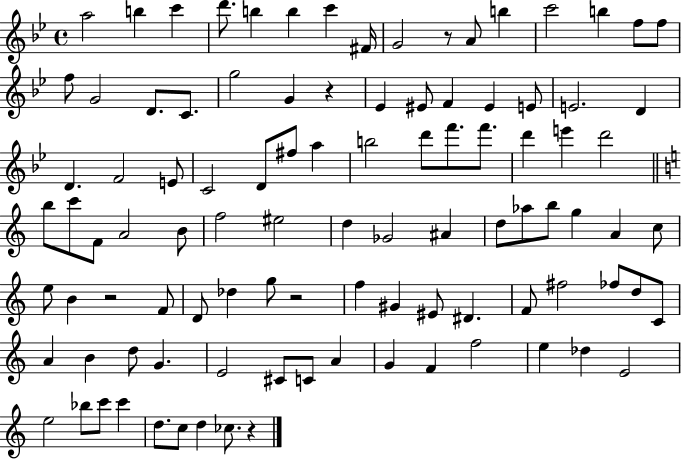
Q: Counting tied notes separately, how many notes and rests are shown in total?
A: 100